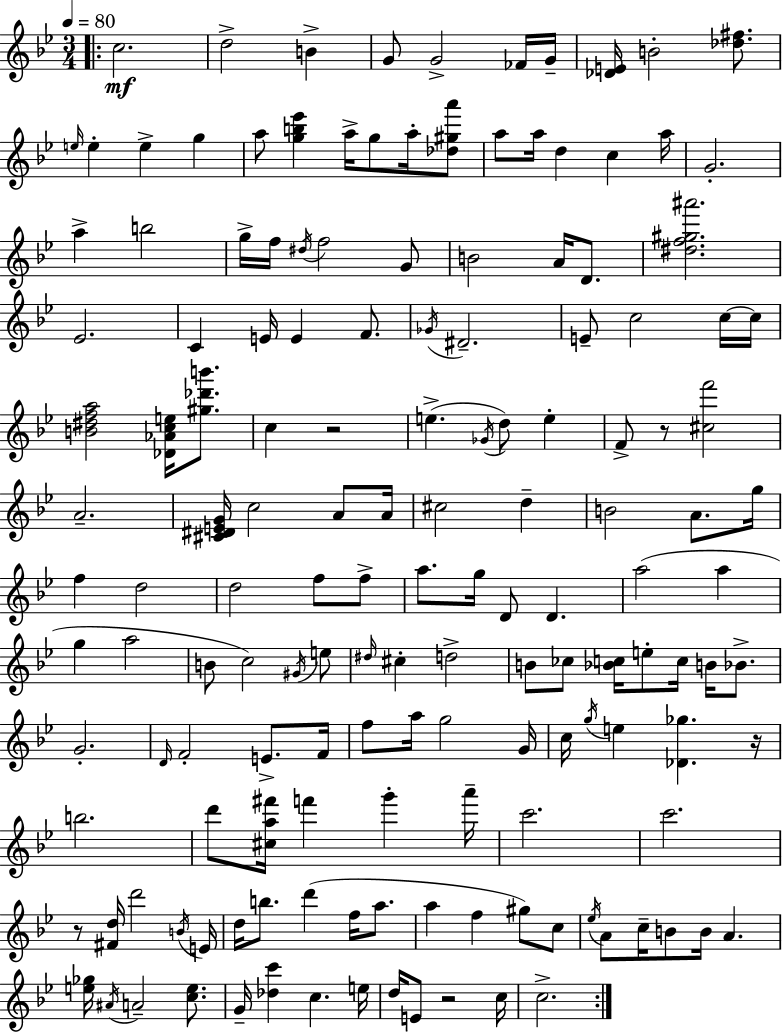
C5/h. D5/h B4/q G4/e G4/h Fb4/s G4/s [Db4,E4]/s B4/h [Db5,F#5]/e. {E5/s} E5/q E5/q G5/q A5/e [G5,B5,Eb6]/q A5/s G5/e A5/s [Db5,G#5,A6]/e A5/e A5/s D5/q C5/q A5/s G4/h. A5/q B5/h G5/s F5/s {D#5/s} F5/h G4/e B4/h A4/s D4/e. [D#5,F5,G#5,A#6]/h. Eb4/h. C4/q E4/s E4/q F4/e. {Gb4/s} D#4/h. E4/e C5/h C5/s C5/s [B4,D#5,F5,A5]/h [Db4,Ab4,C5,E5]/s [G#5,Db6,B6]/e. C5/q R/h E5/q. {Gb4/s} D5/e E5/q F4/e R/e [C#5,F6]/h A4/h. [C#4,D#4,E4,G4]/s C5/h A4/e A4/s C#5/h D5/q B4/h A4/e. G5/s F5/q D5/h D5/h F5/e F5/e A5/e. G5/s D4/e D4/q. A5/h A5/q G5/q A5/h B4/e C5/h {G#4/s} E5/e {D#5/s} C#5/q D5/h B4/e Cb5/e [Bb4,C5]/s E5/e C5/s B4/s Bb4/e. G4/h. {D4/s} F4/h E4/e. F4/s F5/e A5/s G5/h G4/s C5/s {G5/s} E5/q [Db4,Gb5]/q. R/s B5/h. D6/e [C#5,A5,F#6]/s F6/q G6/q A6/s C6/h. C6/h. R/e [F#4,D5]/s D6/h {B4/s} E4/s D5/s B5/e. D6/q F5/s A5/e. A5/q F5/q G#5/e C5/e {Eb5/s} A4/e C5/s B4/e B4/s A4/q. [E5,Gb5]/s {A#4/s} A4/h [C5,E5]/e. G4/s [Db5,C6]/q C5/q. E5/s D5/s E4/e R/h C5/s C5/h.